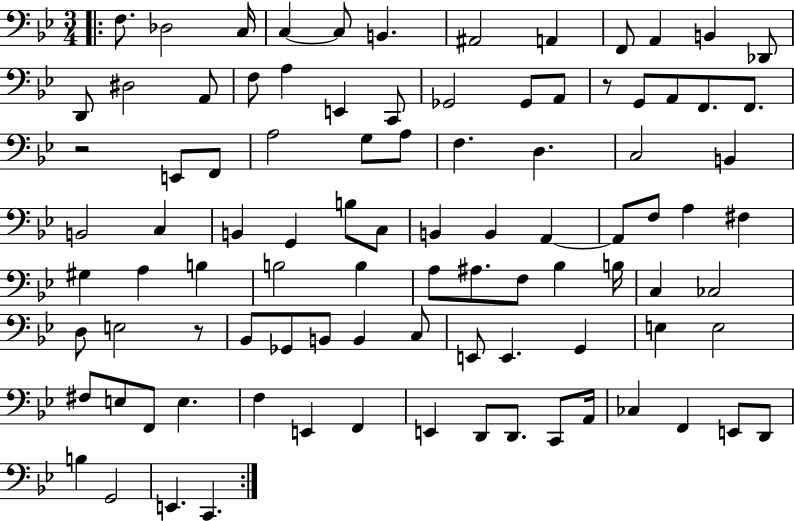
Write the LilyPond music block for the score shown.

{
  \clef bass
  \numericTimeSignature
  \time 3/4
  \key bes \major
  \repeat volta 2 { \bar ".|:" f8. des2 c16 | c4~ c8 b,4. | ais,2 a,4 | f,8 a,4 b,4 des,8 | \break d,8 dis2 a,8 | f8 a4 e,4 c,8 | ges,2 ges,8 a,8 | r8 g,8 a,8 f,8. f,8. | \break r2 e,8 f,8 | a2 g8 a8 | f4. d4. | c2 b,4 | \break b,2 c4 | b,4 g,4 b8 c8 | b,4 b,4 a,4~ | a,8 f8 a4 fis4 | \break gis4 a4 b4 | b2 b4 | a8 ais8. f8 bes4 b16 | c4 ces2 | \break d8 e2 r8 | bes,8 ges,8 b,8 b,4 c8 | e,8 e,4. g,4 | e4 e2 | \break fis8 e8 f,8 e4. | f4 e,4 f,4 | e,4 d,8 d,8. c,8 a,16 | ces4 f,4 e,8 d,8 | \break b4 g,2 | e,4. c,4. | }
}